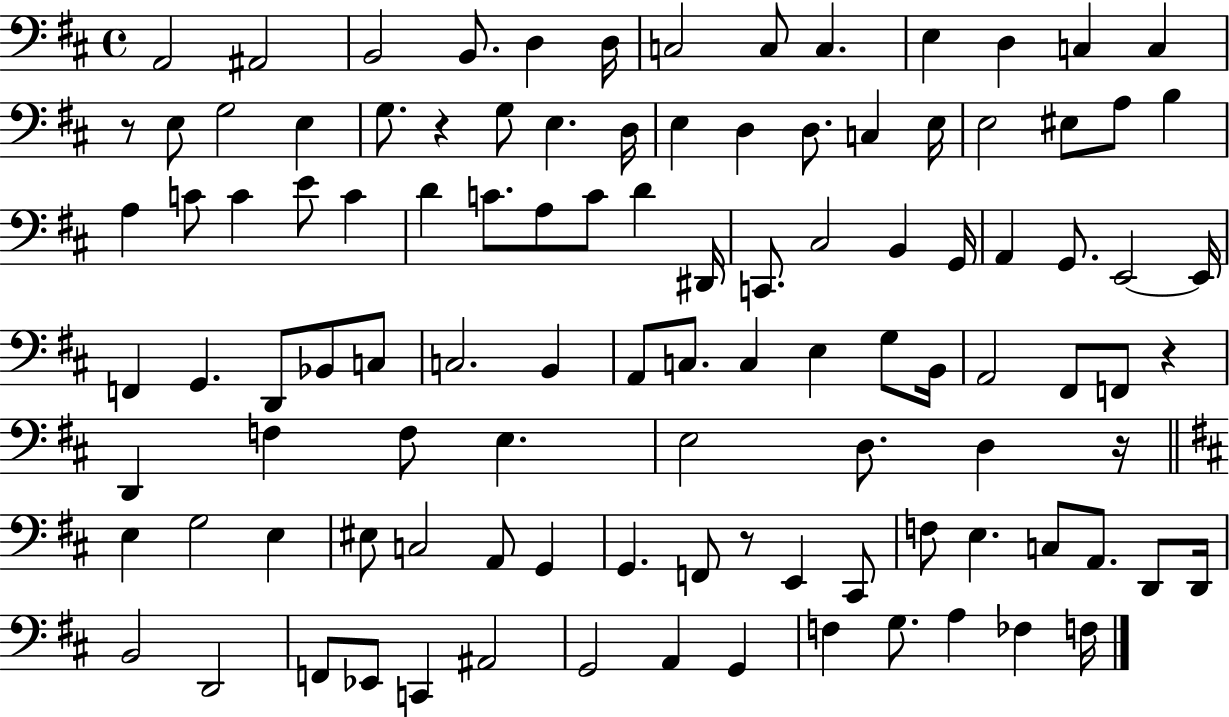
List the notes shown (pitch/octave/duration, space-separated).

A2/h A#2/h B2/h B2/e. D3/q D3/s C3/h C3/e C3/q. E3/q D3/q C3/q C3/q R/e E3/e G3/h E3/q G3/e. R/q G3/e E3/q. D3/s E3/q D3/q D3/e. C3/q E3/s E3/h E#3/e A3/e B3/q A3/q C4/e C4/q E4/e C4/q D4/q C4/e. A3/e C4/e D4/q D#2/s C2/e. C#3/h B2/q G2/s A2/q G2/e. E2/h E2/s F2/q G2/q. D2/e Bb2/e C3/e C3/h. B2/q A2/e C3/e. C3/q E3/q G3/e B2/s A2/h F#2/e F2/e R/q D2/q F3/q F3/e E3/q. E3/h D3/e. D3/q R/s E3/q G3/h E3/q E#3/e C3/h A2/e G2/q G2/q. F2/e R/e E2/q C#2/e F3/e E3/q. C3/e A2/e. D2/e D2/s B2/h D2/h F2/e Eb2/e C2/q A#2/h G2/h A2/q G2/q F3/q G3/e. A3/q Fb3/q F3/s